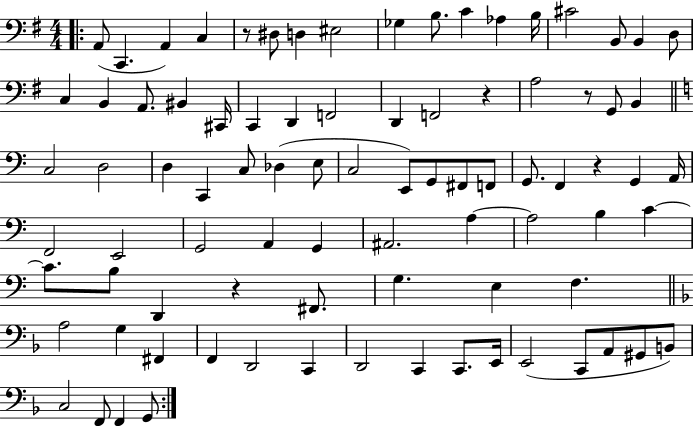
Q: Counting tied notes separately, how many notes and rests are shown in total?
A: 86